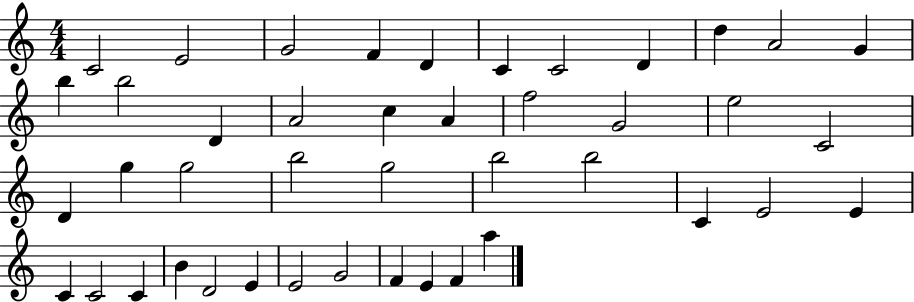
{
  \clef treble
  \numericTimeSignature
  \time 4/4
  \key c \major
  c'2 e'2 | g'2 f'4 d'4 | c'4 c'2 d'4 | d''4 a'2 g'4 | \break b''4 b''2 d'4 | a'2 c''4 a'4 | f''2 g'2 | e''2 c'2 | \break d'4 g''4 g''2 | b''2 g''2 | b''2 b''2 | c'4 e'2 e'4 | \break c'4 c'2 c'4 | b'4 d'2 e'4 | e'2 g'2 | f'4 e'4 f'4 a''4 | \break \bar "|."
}